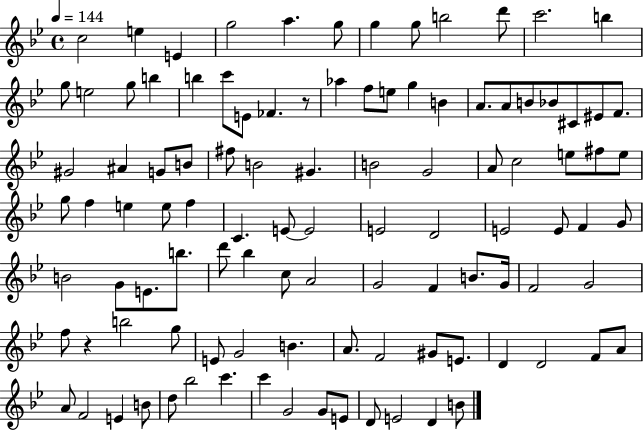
{
  \clef treble
  \time 4/4
  \defaultTimeSignature
  \key bes \major
  \tempo 4 = 144
  c''2 e''4 e'4 | g''2 a''4. g''8 | g''4 g''8 b''2 d'''8 | c'''2. b''4 | \break g''8 e''2 g''8 b''4 | b''4 c'''8 e'8 fes'4. r8 | aes''4 f''8 e''8 g''4 b'4 | a'8. a'8 b'8 bes'8 cis'8 eis'8 f'8. | \break gis'2 ais'4 g'8 b'8 | fis''8 b'2 gis'4. | b'2 g'2 | a'8 c''2 e''8 fis''8 e''8 | \break g''8 f''4 e''4 e''8 f''4 | c'4. e'8~ e'2 | e'2 d'2 | e'2 e'8 f'4 g'8 | \break b'2 g'8 e'8. b''8. | d'''8 bes''4 c''8 a'2 | g'2 f'4 b'8. g'16 | f'2 g'2 | \break f''8 r4 b''2 g''8 | e'8 g'2 b'4. | a'8. f'2 gis'8 e'8. | d'4 d'2 f'8 a'8 | \break a'8 f'2 e'4 b'8 | d''8 bes''2 c'''4. | c'''4 g'2 g'8 e'8 | d'8 e'2 d'4 b'8 | \break \bar "|."
}